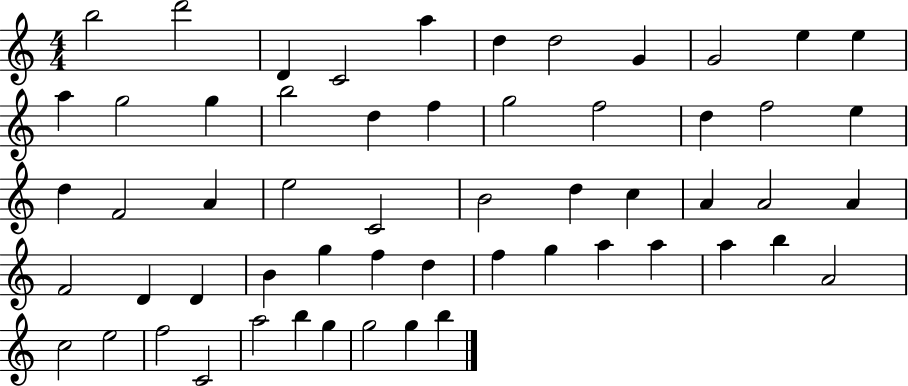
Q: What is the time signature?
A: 4/4